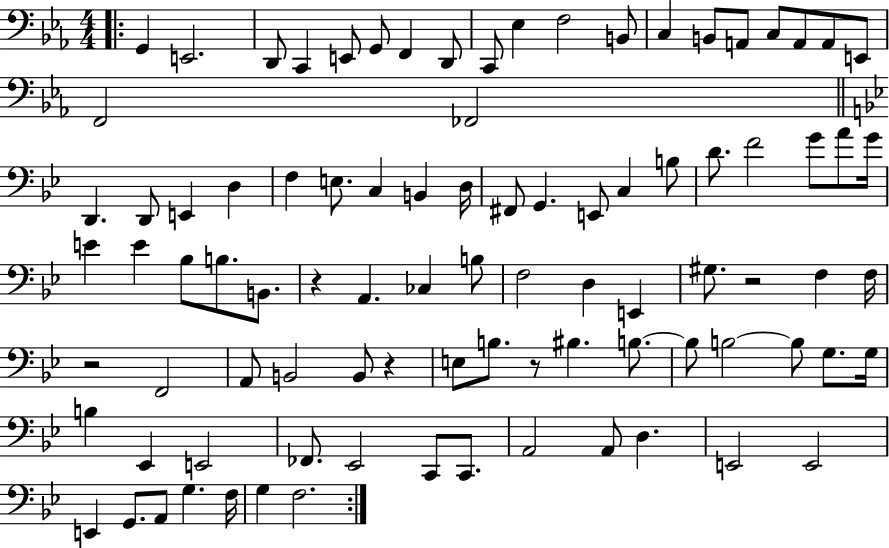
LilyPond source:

{
  \clef bass
  \numericTimeSignature
  \time 4/4
  \key ees \major
  \repeat volta 2 { \bar ".|:" g,4 e,2. | d,8 c,4 e,8 g,8 f,4 d,8 | c,8 ees4 f2 b,8 | c4 b,8 a,8 c8 a,8 a,8 e,8 | \break f,2 fes,2 | \bar "||" \break \key bes \major d,4. d,8 e,4 d4 | f4 e8. c4 b,4 d16 | fis,8 g,4. e,8 c4 b8 | d'8. f'2 g'8 a'8 g'16 | \break e'4 e'4 bes8 b8. b,8. | r4 a,4. ces4 b8 | f2 d4 e,4 | gis8. r2 f4 f16 | \break r2 f,2 | a,8 b,2 b,8 r4 | e8 b8. r8 bis4. b8.~ | b8 b2~ b8 g8. g16 | \break b4 ees,4 e,2 | fes,8. ees,2 c,8 c,8. | a,2 a,8 d4. | e,2 e,2 | \break e,4 g,8. a,8 g4. f16 | g4 f2. | }
}